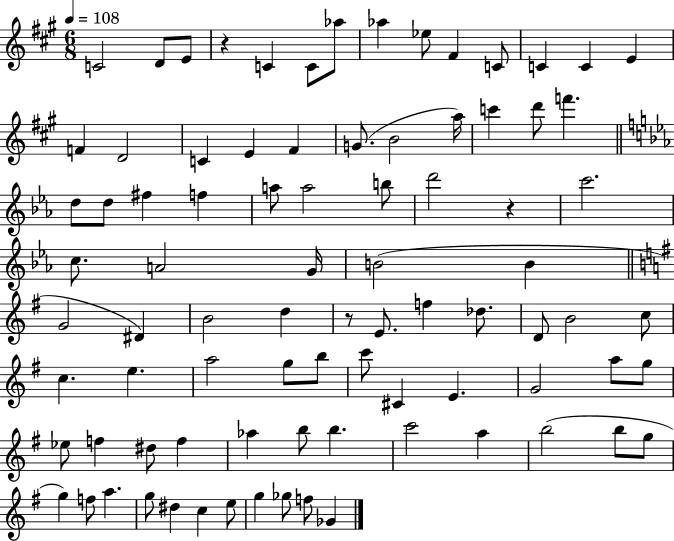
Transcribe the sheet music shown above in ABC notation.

X:1
T:
M:6/8
L:1/8
Q:1/4=108
K:A
=C4 D E | z2 =C2 =C _a | _a2 _e F2 =C | =C2 =C2 E2 |
=F2 D4 | =C2 E2 F2 | (=G3/2 B4 a/2) | =c'2 d' =f'3 ||
K:Eb
d d ^f2 =f2 | =a =a4 =b | d'4 z2 | c'6 |
c3/2 =A4 G/2 | (=B4 =B2 ||
K:Em
G4 ^D2) | B4 d2 | z E3/2 =f2 _d3/2 | D B4 c |
c3 e3 | a4 g b | c' ^C2 E3 | G4 a g |
_e =f2 ^d =f2 | _a2 b b3 | c'4 a2 | (b4 b g |
g2) =f a3 | g ^d2 c2 e | g2 _g =f _G2 |]